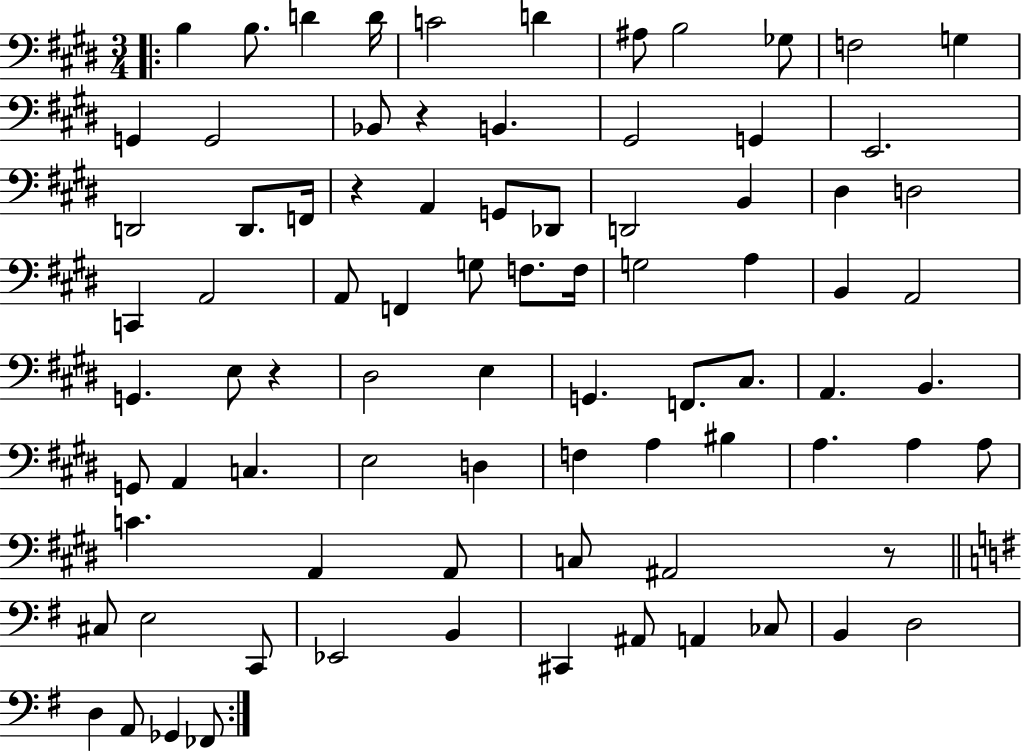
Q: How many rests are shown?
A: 4